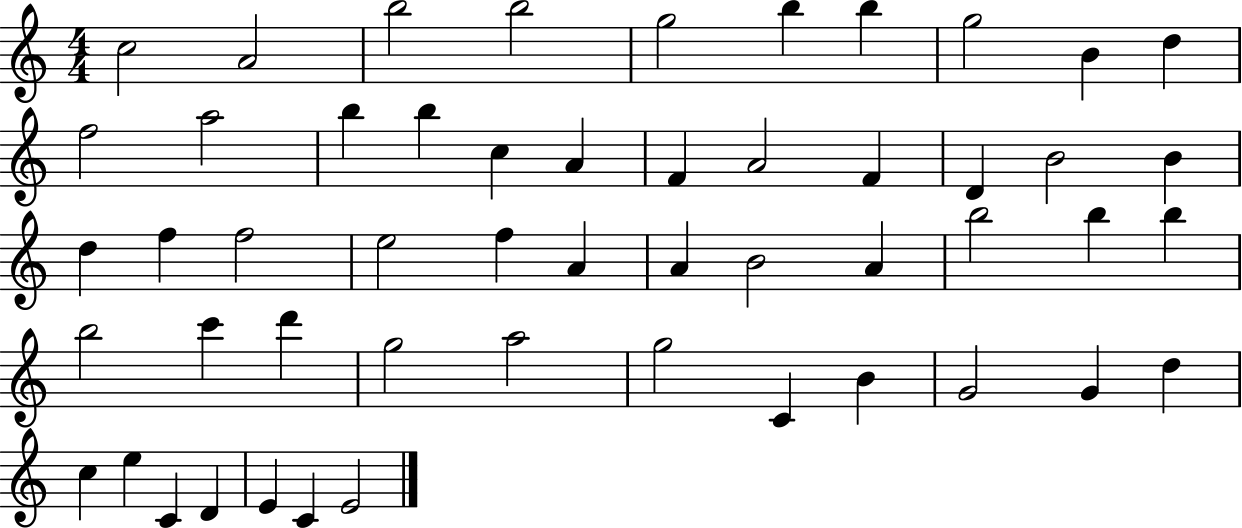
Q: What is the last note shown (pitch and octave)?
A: E4